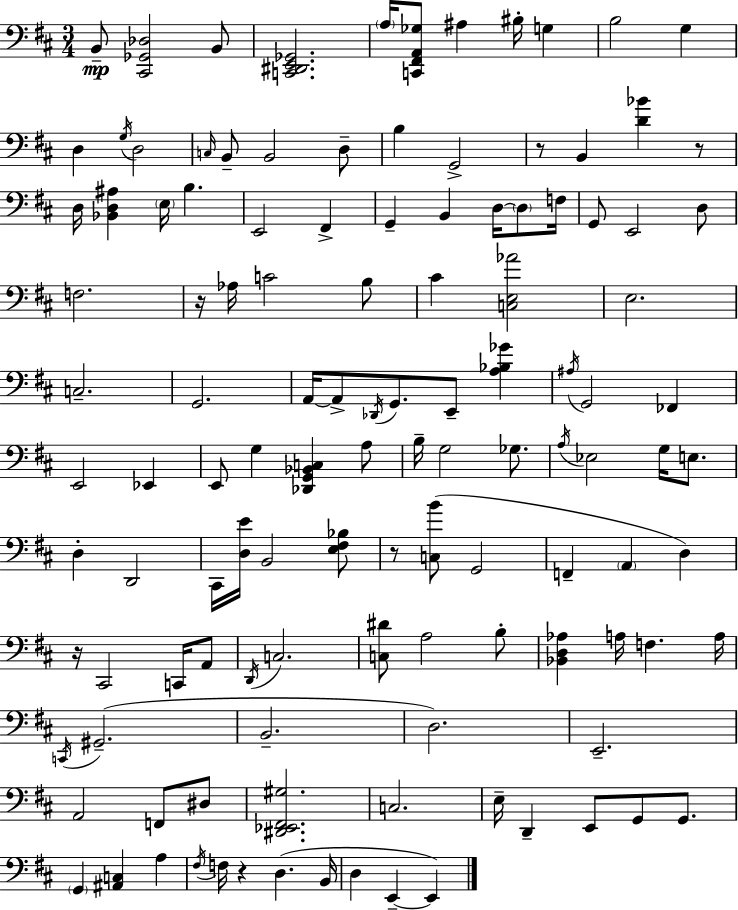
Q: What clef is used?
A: bass